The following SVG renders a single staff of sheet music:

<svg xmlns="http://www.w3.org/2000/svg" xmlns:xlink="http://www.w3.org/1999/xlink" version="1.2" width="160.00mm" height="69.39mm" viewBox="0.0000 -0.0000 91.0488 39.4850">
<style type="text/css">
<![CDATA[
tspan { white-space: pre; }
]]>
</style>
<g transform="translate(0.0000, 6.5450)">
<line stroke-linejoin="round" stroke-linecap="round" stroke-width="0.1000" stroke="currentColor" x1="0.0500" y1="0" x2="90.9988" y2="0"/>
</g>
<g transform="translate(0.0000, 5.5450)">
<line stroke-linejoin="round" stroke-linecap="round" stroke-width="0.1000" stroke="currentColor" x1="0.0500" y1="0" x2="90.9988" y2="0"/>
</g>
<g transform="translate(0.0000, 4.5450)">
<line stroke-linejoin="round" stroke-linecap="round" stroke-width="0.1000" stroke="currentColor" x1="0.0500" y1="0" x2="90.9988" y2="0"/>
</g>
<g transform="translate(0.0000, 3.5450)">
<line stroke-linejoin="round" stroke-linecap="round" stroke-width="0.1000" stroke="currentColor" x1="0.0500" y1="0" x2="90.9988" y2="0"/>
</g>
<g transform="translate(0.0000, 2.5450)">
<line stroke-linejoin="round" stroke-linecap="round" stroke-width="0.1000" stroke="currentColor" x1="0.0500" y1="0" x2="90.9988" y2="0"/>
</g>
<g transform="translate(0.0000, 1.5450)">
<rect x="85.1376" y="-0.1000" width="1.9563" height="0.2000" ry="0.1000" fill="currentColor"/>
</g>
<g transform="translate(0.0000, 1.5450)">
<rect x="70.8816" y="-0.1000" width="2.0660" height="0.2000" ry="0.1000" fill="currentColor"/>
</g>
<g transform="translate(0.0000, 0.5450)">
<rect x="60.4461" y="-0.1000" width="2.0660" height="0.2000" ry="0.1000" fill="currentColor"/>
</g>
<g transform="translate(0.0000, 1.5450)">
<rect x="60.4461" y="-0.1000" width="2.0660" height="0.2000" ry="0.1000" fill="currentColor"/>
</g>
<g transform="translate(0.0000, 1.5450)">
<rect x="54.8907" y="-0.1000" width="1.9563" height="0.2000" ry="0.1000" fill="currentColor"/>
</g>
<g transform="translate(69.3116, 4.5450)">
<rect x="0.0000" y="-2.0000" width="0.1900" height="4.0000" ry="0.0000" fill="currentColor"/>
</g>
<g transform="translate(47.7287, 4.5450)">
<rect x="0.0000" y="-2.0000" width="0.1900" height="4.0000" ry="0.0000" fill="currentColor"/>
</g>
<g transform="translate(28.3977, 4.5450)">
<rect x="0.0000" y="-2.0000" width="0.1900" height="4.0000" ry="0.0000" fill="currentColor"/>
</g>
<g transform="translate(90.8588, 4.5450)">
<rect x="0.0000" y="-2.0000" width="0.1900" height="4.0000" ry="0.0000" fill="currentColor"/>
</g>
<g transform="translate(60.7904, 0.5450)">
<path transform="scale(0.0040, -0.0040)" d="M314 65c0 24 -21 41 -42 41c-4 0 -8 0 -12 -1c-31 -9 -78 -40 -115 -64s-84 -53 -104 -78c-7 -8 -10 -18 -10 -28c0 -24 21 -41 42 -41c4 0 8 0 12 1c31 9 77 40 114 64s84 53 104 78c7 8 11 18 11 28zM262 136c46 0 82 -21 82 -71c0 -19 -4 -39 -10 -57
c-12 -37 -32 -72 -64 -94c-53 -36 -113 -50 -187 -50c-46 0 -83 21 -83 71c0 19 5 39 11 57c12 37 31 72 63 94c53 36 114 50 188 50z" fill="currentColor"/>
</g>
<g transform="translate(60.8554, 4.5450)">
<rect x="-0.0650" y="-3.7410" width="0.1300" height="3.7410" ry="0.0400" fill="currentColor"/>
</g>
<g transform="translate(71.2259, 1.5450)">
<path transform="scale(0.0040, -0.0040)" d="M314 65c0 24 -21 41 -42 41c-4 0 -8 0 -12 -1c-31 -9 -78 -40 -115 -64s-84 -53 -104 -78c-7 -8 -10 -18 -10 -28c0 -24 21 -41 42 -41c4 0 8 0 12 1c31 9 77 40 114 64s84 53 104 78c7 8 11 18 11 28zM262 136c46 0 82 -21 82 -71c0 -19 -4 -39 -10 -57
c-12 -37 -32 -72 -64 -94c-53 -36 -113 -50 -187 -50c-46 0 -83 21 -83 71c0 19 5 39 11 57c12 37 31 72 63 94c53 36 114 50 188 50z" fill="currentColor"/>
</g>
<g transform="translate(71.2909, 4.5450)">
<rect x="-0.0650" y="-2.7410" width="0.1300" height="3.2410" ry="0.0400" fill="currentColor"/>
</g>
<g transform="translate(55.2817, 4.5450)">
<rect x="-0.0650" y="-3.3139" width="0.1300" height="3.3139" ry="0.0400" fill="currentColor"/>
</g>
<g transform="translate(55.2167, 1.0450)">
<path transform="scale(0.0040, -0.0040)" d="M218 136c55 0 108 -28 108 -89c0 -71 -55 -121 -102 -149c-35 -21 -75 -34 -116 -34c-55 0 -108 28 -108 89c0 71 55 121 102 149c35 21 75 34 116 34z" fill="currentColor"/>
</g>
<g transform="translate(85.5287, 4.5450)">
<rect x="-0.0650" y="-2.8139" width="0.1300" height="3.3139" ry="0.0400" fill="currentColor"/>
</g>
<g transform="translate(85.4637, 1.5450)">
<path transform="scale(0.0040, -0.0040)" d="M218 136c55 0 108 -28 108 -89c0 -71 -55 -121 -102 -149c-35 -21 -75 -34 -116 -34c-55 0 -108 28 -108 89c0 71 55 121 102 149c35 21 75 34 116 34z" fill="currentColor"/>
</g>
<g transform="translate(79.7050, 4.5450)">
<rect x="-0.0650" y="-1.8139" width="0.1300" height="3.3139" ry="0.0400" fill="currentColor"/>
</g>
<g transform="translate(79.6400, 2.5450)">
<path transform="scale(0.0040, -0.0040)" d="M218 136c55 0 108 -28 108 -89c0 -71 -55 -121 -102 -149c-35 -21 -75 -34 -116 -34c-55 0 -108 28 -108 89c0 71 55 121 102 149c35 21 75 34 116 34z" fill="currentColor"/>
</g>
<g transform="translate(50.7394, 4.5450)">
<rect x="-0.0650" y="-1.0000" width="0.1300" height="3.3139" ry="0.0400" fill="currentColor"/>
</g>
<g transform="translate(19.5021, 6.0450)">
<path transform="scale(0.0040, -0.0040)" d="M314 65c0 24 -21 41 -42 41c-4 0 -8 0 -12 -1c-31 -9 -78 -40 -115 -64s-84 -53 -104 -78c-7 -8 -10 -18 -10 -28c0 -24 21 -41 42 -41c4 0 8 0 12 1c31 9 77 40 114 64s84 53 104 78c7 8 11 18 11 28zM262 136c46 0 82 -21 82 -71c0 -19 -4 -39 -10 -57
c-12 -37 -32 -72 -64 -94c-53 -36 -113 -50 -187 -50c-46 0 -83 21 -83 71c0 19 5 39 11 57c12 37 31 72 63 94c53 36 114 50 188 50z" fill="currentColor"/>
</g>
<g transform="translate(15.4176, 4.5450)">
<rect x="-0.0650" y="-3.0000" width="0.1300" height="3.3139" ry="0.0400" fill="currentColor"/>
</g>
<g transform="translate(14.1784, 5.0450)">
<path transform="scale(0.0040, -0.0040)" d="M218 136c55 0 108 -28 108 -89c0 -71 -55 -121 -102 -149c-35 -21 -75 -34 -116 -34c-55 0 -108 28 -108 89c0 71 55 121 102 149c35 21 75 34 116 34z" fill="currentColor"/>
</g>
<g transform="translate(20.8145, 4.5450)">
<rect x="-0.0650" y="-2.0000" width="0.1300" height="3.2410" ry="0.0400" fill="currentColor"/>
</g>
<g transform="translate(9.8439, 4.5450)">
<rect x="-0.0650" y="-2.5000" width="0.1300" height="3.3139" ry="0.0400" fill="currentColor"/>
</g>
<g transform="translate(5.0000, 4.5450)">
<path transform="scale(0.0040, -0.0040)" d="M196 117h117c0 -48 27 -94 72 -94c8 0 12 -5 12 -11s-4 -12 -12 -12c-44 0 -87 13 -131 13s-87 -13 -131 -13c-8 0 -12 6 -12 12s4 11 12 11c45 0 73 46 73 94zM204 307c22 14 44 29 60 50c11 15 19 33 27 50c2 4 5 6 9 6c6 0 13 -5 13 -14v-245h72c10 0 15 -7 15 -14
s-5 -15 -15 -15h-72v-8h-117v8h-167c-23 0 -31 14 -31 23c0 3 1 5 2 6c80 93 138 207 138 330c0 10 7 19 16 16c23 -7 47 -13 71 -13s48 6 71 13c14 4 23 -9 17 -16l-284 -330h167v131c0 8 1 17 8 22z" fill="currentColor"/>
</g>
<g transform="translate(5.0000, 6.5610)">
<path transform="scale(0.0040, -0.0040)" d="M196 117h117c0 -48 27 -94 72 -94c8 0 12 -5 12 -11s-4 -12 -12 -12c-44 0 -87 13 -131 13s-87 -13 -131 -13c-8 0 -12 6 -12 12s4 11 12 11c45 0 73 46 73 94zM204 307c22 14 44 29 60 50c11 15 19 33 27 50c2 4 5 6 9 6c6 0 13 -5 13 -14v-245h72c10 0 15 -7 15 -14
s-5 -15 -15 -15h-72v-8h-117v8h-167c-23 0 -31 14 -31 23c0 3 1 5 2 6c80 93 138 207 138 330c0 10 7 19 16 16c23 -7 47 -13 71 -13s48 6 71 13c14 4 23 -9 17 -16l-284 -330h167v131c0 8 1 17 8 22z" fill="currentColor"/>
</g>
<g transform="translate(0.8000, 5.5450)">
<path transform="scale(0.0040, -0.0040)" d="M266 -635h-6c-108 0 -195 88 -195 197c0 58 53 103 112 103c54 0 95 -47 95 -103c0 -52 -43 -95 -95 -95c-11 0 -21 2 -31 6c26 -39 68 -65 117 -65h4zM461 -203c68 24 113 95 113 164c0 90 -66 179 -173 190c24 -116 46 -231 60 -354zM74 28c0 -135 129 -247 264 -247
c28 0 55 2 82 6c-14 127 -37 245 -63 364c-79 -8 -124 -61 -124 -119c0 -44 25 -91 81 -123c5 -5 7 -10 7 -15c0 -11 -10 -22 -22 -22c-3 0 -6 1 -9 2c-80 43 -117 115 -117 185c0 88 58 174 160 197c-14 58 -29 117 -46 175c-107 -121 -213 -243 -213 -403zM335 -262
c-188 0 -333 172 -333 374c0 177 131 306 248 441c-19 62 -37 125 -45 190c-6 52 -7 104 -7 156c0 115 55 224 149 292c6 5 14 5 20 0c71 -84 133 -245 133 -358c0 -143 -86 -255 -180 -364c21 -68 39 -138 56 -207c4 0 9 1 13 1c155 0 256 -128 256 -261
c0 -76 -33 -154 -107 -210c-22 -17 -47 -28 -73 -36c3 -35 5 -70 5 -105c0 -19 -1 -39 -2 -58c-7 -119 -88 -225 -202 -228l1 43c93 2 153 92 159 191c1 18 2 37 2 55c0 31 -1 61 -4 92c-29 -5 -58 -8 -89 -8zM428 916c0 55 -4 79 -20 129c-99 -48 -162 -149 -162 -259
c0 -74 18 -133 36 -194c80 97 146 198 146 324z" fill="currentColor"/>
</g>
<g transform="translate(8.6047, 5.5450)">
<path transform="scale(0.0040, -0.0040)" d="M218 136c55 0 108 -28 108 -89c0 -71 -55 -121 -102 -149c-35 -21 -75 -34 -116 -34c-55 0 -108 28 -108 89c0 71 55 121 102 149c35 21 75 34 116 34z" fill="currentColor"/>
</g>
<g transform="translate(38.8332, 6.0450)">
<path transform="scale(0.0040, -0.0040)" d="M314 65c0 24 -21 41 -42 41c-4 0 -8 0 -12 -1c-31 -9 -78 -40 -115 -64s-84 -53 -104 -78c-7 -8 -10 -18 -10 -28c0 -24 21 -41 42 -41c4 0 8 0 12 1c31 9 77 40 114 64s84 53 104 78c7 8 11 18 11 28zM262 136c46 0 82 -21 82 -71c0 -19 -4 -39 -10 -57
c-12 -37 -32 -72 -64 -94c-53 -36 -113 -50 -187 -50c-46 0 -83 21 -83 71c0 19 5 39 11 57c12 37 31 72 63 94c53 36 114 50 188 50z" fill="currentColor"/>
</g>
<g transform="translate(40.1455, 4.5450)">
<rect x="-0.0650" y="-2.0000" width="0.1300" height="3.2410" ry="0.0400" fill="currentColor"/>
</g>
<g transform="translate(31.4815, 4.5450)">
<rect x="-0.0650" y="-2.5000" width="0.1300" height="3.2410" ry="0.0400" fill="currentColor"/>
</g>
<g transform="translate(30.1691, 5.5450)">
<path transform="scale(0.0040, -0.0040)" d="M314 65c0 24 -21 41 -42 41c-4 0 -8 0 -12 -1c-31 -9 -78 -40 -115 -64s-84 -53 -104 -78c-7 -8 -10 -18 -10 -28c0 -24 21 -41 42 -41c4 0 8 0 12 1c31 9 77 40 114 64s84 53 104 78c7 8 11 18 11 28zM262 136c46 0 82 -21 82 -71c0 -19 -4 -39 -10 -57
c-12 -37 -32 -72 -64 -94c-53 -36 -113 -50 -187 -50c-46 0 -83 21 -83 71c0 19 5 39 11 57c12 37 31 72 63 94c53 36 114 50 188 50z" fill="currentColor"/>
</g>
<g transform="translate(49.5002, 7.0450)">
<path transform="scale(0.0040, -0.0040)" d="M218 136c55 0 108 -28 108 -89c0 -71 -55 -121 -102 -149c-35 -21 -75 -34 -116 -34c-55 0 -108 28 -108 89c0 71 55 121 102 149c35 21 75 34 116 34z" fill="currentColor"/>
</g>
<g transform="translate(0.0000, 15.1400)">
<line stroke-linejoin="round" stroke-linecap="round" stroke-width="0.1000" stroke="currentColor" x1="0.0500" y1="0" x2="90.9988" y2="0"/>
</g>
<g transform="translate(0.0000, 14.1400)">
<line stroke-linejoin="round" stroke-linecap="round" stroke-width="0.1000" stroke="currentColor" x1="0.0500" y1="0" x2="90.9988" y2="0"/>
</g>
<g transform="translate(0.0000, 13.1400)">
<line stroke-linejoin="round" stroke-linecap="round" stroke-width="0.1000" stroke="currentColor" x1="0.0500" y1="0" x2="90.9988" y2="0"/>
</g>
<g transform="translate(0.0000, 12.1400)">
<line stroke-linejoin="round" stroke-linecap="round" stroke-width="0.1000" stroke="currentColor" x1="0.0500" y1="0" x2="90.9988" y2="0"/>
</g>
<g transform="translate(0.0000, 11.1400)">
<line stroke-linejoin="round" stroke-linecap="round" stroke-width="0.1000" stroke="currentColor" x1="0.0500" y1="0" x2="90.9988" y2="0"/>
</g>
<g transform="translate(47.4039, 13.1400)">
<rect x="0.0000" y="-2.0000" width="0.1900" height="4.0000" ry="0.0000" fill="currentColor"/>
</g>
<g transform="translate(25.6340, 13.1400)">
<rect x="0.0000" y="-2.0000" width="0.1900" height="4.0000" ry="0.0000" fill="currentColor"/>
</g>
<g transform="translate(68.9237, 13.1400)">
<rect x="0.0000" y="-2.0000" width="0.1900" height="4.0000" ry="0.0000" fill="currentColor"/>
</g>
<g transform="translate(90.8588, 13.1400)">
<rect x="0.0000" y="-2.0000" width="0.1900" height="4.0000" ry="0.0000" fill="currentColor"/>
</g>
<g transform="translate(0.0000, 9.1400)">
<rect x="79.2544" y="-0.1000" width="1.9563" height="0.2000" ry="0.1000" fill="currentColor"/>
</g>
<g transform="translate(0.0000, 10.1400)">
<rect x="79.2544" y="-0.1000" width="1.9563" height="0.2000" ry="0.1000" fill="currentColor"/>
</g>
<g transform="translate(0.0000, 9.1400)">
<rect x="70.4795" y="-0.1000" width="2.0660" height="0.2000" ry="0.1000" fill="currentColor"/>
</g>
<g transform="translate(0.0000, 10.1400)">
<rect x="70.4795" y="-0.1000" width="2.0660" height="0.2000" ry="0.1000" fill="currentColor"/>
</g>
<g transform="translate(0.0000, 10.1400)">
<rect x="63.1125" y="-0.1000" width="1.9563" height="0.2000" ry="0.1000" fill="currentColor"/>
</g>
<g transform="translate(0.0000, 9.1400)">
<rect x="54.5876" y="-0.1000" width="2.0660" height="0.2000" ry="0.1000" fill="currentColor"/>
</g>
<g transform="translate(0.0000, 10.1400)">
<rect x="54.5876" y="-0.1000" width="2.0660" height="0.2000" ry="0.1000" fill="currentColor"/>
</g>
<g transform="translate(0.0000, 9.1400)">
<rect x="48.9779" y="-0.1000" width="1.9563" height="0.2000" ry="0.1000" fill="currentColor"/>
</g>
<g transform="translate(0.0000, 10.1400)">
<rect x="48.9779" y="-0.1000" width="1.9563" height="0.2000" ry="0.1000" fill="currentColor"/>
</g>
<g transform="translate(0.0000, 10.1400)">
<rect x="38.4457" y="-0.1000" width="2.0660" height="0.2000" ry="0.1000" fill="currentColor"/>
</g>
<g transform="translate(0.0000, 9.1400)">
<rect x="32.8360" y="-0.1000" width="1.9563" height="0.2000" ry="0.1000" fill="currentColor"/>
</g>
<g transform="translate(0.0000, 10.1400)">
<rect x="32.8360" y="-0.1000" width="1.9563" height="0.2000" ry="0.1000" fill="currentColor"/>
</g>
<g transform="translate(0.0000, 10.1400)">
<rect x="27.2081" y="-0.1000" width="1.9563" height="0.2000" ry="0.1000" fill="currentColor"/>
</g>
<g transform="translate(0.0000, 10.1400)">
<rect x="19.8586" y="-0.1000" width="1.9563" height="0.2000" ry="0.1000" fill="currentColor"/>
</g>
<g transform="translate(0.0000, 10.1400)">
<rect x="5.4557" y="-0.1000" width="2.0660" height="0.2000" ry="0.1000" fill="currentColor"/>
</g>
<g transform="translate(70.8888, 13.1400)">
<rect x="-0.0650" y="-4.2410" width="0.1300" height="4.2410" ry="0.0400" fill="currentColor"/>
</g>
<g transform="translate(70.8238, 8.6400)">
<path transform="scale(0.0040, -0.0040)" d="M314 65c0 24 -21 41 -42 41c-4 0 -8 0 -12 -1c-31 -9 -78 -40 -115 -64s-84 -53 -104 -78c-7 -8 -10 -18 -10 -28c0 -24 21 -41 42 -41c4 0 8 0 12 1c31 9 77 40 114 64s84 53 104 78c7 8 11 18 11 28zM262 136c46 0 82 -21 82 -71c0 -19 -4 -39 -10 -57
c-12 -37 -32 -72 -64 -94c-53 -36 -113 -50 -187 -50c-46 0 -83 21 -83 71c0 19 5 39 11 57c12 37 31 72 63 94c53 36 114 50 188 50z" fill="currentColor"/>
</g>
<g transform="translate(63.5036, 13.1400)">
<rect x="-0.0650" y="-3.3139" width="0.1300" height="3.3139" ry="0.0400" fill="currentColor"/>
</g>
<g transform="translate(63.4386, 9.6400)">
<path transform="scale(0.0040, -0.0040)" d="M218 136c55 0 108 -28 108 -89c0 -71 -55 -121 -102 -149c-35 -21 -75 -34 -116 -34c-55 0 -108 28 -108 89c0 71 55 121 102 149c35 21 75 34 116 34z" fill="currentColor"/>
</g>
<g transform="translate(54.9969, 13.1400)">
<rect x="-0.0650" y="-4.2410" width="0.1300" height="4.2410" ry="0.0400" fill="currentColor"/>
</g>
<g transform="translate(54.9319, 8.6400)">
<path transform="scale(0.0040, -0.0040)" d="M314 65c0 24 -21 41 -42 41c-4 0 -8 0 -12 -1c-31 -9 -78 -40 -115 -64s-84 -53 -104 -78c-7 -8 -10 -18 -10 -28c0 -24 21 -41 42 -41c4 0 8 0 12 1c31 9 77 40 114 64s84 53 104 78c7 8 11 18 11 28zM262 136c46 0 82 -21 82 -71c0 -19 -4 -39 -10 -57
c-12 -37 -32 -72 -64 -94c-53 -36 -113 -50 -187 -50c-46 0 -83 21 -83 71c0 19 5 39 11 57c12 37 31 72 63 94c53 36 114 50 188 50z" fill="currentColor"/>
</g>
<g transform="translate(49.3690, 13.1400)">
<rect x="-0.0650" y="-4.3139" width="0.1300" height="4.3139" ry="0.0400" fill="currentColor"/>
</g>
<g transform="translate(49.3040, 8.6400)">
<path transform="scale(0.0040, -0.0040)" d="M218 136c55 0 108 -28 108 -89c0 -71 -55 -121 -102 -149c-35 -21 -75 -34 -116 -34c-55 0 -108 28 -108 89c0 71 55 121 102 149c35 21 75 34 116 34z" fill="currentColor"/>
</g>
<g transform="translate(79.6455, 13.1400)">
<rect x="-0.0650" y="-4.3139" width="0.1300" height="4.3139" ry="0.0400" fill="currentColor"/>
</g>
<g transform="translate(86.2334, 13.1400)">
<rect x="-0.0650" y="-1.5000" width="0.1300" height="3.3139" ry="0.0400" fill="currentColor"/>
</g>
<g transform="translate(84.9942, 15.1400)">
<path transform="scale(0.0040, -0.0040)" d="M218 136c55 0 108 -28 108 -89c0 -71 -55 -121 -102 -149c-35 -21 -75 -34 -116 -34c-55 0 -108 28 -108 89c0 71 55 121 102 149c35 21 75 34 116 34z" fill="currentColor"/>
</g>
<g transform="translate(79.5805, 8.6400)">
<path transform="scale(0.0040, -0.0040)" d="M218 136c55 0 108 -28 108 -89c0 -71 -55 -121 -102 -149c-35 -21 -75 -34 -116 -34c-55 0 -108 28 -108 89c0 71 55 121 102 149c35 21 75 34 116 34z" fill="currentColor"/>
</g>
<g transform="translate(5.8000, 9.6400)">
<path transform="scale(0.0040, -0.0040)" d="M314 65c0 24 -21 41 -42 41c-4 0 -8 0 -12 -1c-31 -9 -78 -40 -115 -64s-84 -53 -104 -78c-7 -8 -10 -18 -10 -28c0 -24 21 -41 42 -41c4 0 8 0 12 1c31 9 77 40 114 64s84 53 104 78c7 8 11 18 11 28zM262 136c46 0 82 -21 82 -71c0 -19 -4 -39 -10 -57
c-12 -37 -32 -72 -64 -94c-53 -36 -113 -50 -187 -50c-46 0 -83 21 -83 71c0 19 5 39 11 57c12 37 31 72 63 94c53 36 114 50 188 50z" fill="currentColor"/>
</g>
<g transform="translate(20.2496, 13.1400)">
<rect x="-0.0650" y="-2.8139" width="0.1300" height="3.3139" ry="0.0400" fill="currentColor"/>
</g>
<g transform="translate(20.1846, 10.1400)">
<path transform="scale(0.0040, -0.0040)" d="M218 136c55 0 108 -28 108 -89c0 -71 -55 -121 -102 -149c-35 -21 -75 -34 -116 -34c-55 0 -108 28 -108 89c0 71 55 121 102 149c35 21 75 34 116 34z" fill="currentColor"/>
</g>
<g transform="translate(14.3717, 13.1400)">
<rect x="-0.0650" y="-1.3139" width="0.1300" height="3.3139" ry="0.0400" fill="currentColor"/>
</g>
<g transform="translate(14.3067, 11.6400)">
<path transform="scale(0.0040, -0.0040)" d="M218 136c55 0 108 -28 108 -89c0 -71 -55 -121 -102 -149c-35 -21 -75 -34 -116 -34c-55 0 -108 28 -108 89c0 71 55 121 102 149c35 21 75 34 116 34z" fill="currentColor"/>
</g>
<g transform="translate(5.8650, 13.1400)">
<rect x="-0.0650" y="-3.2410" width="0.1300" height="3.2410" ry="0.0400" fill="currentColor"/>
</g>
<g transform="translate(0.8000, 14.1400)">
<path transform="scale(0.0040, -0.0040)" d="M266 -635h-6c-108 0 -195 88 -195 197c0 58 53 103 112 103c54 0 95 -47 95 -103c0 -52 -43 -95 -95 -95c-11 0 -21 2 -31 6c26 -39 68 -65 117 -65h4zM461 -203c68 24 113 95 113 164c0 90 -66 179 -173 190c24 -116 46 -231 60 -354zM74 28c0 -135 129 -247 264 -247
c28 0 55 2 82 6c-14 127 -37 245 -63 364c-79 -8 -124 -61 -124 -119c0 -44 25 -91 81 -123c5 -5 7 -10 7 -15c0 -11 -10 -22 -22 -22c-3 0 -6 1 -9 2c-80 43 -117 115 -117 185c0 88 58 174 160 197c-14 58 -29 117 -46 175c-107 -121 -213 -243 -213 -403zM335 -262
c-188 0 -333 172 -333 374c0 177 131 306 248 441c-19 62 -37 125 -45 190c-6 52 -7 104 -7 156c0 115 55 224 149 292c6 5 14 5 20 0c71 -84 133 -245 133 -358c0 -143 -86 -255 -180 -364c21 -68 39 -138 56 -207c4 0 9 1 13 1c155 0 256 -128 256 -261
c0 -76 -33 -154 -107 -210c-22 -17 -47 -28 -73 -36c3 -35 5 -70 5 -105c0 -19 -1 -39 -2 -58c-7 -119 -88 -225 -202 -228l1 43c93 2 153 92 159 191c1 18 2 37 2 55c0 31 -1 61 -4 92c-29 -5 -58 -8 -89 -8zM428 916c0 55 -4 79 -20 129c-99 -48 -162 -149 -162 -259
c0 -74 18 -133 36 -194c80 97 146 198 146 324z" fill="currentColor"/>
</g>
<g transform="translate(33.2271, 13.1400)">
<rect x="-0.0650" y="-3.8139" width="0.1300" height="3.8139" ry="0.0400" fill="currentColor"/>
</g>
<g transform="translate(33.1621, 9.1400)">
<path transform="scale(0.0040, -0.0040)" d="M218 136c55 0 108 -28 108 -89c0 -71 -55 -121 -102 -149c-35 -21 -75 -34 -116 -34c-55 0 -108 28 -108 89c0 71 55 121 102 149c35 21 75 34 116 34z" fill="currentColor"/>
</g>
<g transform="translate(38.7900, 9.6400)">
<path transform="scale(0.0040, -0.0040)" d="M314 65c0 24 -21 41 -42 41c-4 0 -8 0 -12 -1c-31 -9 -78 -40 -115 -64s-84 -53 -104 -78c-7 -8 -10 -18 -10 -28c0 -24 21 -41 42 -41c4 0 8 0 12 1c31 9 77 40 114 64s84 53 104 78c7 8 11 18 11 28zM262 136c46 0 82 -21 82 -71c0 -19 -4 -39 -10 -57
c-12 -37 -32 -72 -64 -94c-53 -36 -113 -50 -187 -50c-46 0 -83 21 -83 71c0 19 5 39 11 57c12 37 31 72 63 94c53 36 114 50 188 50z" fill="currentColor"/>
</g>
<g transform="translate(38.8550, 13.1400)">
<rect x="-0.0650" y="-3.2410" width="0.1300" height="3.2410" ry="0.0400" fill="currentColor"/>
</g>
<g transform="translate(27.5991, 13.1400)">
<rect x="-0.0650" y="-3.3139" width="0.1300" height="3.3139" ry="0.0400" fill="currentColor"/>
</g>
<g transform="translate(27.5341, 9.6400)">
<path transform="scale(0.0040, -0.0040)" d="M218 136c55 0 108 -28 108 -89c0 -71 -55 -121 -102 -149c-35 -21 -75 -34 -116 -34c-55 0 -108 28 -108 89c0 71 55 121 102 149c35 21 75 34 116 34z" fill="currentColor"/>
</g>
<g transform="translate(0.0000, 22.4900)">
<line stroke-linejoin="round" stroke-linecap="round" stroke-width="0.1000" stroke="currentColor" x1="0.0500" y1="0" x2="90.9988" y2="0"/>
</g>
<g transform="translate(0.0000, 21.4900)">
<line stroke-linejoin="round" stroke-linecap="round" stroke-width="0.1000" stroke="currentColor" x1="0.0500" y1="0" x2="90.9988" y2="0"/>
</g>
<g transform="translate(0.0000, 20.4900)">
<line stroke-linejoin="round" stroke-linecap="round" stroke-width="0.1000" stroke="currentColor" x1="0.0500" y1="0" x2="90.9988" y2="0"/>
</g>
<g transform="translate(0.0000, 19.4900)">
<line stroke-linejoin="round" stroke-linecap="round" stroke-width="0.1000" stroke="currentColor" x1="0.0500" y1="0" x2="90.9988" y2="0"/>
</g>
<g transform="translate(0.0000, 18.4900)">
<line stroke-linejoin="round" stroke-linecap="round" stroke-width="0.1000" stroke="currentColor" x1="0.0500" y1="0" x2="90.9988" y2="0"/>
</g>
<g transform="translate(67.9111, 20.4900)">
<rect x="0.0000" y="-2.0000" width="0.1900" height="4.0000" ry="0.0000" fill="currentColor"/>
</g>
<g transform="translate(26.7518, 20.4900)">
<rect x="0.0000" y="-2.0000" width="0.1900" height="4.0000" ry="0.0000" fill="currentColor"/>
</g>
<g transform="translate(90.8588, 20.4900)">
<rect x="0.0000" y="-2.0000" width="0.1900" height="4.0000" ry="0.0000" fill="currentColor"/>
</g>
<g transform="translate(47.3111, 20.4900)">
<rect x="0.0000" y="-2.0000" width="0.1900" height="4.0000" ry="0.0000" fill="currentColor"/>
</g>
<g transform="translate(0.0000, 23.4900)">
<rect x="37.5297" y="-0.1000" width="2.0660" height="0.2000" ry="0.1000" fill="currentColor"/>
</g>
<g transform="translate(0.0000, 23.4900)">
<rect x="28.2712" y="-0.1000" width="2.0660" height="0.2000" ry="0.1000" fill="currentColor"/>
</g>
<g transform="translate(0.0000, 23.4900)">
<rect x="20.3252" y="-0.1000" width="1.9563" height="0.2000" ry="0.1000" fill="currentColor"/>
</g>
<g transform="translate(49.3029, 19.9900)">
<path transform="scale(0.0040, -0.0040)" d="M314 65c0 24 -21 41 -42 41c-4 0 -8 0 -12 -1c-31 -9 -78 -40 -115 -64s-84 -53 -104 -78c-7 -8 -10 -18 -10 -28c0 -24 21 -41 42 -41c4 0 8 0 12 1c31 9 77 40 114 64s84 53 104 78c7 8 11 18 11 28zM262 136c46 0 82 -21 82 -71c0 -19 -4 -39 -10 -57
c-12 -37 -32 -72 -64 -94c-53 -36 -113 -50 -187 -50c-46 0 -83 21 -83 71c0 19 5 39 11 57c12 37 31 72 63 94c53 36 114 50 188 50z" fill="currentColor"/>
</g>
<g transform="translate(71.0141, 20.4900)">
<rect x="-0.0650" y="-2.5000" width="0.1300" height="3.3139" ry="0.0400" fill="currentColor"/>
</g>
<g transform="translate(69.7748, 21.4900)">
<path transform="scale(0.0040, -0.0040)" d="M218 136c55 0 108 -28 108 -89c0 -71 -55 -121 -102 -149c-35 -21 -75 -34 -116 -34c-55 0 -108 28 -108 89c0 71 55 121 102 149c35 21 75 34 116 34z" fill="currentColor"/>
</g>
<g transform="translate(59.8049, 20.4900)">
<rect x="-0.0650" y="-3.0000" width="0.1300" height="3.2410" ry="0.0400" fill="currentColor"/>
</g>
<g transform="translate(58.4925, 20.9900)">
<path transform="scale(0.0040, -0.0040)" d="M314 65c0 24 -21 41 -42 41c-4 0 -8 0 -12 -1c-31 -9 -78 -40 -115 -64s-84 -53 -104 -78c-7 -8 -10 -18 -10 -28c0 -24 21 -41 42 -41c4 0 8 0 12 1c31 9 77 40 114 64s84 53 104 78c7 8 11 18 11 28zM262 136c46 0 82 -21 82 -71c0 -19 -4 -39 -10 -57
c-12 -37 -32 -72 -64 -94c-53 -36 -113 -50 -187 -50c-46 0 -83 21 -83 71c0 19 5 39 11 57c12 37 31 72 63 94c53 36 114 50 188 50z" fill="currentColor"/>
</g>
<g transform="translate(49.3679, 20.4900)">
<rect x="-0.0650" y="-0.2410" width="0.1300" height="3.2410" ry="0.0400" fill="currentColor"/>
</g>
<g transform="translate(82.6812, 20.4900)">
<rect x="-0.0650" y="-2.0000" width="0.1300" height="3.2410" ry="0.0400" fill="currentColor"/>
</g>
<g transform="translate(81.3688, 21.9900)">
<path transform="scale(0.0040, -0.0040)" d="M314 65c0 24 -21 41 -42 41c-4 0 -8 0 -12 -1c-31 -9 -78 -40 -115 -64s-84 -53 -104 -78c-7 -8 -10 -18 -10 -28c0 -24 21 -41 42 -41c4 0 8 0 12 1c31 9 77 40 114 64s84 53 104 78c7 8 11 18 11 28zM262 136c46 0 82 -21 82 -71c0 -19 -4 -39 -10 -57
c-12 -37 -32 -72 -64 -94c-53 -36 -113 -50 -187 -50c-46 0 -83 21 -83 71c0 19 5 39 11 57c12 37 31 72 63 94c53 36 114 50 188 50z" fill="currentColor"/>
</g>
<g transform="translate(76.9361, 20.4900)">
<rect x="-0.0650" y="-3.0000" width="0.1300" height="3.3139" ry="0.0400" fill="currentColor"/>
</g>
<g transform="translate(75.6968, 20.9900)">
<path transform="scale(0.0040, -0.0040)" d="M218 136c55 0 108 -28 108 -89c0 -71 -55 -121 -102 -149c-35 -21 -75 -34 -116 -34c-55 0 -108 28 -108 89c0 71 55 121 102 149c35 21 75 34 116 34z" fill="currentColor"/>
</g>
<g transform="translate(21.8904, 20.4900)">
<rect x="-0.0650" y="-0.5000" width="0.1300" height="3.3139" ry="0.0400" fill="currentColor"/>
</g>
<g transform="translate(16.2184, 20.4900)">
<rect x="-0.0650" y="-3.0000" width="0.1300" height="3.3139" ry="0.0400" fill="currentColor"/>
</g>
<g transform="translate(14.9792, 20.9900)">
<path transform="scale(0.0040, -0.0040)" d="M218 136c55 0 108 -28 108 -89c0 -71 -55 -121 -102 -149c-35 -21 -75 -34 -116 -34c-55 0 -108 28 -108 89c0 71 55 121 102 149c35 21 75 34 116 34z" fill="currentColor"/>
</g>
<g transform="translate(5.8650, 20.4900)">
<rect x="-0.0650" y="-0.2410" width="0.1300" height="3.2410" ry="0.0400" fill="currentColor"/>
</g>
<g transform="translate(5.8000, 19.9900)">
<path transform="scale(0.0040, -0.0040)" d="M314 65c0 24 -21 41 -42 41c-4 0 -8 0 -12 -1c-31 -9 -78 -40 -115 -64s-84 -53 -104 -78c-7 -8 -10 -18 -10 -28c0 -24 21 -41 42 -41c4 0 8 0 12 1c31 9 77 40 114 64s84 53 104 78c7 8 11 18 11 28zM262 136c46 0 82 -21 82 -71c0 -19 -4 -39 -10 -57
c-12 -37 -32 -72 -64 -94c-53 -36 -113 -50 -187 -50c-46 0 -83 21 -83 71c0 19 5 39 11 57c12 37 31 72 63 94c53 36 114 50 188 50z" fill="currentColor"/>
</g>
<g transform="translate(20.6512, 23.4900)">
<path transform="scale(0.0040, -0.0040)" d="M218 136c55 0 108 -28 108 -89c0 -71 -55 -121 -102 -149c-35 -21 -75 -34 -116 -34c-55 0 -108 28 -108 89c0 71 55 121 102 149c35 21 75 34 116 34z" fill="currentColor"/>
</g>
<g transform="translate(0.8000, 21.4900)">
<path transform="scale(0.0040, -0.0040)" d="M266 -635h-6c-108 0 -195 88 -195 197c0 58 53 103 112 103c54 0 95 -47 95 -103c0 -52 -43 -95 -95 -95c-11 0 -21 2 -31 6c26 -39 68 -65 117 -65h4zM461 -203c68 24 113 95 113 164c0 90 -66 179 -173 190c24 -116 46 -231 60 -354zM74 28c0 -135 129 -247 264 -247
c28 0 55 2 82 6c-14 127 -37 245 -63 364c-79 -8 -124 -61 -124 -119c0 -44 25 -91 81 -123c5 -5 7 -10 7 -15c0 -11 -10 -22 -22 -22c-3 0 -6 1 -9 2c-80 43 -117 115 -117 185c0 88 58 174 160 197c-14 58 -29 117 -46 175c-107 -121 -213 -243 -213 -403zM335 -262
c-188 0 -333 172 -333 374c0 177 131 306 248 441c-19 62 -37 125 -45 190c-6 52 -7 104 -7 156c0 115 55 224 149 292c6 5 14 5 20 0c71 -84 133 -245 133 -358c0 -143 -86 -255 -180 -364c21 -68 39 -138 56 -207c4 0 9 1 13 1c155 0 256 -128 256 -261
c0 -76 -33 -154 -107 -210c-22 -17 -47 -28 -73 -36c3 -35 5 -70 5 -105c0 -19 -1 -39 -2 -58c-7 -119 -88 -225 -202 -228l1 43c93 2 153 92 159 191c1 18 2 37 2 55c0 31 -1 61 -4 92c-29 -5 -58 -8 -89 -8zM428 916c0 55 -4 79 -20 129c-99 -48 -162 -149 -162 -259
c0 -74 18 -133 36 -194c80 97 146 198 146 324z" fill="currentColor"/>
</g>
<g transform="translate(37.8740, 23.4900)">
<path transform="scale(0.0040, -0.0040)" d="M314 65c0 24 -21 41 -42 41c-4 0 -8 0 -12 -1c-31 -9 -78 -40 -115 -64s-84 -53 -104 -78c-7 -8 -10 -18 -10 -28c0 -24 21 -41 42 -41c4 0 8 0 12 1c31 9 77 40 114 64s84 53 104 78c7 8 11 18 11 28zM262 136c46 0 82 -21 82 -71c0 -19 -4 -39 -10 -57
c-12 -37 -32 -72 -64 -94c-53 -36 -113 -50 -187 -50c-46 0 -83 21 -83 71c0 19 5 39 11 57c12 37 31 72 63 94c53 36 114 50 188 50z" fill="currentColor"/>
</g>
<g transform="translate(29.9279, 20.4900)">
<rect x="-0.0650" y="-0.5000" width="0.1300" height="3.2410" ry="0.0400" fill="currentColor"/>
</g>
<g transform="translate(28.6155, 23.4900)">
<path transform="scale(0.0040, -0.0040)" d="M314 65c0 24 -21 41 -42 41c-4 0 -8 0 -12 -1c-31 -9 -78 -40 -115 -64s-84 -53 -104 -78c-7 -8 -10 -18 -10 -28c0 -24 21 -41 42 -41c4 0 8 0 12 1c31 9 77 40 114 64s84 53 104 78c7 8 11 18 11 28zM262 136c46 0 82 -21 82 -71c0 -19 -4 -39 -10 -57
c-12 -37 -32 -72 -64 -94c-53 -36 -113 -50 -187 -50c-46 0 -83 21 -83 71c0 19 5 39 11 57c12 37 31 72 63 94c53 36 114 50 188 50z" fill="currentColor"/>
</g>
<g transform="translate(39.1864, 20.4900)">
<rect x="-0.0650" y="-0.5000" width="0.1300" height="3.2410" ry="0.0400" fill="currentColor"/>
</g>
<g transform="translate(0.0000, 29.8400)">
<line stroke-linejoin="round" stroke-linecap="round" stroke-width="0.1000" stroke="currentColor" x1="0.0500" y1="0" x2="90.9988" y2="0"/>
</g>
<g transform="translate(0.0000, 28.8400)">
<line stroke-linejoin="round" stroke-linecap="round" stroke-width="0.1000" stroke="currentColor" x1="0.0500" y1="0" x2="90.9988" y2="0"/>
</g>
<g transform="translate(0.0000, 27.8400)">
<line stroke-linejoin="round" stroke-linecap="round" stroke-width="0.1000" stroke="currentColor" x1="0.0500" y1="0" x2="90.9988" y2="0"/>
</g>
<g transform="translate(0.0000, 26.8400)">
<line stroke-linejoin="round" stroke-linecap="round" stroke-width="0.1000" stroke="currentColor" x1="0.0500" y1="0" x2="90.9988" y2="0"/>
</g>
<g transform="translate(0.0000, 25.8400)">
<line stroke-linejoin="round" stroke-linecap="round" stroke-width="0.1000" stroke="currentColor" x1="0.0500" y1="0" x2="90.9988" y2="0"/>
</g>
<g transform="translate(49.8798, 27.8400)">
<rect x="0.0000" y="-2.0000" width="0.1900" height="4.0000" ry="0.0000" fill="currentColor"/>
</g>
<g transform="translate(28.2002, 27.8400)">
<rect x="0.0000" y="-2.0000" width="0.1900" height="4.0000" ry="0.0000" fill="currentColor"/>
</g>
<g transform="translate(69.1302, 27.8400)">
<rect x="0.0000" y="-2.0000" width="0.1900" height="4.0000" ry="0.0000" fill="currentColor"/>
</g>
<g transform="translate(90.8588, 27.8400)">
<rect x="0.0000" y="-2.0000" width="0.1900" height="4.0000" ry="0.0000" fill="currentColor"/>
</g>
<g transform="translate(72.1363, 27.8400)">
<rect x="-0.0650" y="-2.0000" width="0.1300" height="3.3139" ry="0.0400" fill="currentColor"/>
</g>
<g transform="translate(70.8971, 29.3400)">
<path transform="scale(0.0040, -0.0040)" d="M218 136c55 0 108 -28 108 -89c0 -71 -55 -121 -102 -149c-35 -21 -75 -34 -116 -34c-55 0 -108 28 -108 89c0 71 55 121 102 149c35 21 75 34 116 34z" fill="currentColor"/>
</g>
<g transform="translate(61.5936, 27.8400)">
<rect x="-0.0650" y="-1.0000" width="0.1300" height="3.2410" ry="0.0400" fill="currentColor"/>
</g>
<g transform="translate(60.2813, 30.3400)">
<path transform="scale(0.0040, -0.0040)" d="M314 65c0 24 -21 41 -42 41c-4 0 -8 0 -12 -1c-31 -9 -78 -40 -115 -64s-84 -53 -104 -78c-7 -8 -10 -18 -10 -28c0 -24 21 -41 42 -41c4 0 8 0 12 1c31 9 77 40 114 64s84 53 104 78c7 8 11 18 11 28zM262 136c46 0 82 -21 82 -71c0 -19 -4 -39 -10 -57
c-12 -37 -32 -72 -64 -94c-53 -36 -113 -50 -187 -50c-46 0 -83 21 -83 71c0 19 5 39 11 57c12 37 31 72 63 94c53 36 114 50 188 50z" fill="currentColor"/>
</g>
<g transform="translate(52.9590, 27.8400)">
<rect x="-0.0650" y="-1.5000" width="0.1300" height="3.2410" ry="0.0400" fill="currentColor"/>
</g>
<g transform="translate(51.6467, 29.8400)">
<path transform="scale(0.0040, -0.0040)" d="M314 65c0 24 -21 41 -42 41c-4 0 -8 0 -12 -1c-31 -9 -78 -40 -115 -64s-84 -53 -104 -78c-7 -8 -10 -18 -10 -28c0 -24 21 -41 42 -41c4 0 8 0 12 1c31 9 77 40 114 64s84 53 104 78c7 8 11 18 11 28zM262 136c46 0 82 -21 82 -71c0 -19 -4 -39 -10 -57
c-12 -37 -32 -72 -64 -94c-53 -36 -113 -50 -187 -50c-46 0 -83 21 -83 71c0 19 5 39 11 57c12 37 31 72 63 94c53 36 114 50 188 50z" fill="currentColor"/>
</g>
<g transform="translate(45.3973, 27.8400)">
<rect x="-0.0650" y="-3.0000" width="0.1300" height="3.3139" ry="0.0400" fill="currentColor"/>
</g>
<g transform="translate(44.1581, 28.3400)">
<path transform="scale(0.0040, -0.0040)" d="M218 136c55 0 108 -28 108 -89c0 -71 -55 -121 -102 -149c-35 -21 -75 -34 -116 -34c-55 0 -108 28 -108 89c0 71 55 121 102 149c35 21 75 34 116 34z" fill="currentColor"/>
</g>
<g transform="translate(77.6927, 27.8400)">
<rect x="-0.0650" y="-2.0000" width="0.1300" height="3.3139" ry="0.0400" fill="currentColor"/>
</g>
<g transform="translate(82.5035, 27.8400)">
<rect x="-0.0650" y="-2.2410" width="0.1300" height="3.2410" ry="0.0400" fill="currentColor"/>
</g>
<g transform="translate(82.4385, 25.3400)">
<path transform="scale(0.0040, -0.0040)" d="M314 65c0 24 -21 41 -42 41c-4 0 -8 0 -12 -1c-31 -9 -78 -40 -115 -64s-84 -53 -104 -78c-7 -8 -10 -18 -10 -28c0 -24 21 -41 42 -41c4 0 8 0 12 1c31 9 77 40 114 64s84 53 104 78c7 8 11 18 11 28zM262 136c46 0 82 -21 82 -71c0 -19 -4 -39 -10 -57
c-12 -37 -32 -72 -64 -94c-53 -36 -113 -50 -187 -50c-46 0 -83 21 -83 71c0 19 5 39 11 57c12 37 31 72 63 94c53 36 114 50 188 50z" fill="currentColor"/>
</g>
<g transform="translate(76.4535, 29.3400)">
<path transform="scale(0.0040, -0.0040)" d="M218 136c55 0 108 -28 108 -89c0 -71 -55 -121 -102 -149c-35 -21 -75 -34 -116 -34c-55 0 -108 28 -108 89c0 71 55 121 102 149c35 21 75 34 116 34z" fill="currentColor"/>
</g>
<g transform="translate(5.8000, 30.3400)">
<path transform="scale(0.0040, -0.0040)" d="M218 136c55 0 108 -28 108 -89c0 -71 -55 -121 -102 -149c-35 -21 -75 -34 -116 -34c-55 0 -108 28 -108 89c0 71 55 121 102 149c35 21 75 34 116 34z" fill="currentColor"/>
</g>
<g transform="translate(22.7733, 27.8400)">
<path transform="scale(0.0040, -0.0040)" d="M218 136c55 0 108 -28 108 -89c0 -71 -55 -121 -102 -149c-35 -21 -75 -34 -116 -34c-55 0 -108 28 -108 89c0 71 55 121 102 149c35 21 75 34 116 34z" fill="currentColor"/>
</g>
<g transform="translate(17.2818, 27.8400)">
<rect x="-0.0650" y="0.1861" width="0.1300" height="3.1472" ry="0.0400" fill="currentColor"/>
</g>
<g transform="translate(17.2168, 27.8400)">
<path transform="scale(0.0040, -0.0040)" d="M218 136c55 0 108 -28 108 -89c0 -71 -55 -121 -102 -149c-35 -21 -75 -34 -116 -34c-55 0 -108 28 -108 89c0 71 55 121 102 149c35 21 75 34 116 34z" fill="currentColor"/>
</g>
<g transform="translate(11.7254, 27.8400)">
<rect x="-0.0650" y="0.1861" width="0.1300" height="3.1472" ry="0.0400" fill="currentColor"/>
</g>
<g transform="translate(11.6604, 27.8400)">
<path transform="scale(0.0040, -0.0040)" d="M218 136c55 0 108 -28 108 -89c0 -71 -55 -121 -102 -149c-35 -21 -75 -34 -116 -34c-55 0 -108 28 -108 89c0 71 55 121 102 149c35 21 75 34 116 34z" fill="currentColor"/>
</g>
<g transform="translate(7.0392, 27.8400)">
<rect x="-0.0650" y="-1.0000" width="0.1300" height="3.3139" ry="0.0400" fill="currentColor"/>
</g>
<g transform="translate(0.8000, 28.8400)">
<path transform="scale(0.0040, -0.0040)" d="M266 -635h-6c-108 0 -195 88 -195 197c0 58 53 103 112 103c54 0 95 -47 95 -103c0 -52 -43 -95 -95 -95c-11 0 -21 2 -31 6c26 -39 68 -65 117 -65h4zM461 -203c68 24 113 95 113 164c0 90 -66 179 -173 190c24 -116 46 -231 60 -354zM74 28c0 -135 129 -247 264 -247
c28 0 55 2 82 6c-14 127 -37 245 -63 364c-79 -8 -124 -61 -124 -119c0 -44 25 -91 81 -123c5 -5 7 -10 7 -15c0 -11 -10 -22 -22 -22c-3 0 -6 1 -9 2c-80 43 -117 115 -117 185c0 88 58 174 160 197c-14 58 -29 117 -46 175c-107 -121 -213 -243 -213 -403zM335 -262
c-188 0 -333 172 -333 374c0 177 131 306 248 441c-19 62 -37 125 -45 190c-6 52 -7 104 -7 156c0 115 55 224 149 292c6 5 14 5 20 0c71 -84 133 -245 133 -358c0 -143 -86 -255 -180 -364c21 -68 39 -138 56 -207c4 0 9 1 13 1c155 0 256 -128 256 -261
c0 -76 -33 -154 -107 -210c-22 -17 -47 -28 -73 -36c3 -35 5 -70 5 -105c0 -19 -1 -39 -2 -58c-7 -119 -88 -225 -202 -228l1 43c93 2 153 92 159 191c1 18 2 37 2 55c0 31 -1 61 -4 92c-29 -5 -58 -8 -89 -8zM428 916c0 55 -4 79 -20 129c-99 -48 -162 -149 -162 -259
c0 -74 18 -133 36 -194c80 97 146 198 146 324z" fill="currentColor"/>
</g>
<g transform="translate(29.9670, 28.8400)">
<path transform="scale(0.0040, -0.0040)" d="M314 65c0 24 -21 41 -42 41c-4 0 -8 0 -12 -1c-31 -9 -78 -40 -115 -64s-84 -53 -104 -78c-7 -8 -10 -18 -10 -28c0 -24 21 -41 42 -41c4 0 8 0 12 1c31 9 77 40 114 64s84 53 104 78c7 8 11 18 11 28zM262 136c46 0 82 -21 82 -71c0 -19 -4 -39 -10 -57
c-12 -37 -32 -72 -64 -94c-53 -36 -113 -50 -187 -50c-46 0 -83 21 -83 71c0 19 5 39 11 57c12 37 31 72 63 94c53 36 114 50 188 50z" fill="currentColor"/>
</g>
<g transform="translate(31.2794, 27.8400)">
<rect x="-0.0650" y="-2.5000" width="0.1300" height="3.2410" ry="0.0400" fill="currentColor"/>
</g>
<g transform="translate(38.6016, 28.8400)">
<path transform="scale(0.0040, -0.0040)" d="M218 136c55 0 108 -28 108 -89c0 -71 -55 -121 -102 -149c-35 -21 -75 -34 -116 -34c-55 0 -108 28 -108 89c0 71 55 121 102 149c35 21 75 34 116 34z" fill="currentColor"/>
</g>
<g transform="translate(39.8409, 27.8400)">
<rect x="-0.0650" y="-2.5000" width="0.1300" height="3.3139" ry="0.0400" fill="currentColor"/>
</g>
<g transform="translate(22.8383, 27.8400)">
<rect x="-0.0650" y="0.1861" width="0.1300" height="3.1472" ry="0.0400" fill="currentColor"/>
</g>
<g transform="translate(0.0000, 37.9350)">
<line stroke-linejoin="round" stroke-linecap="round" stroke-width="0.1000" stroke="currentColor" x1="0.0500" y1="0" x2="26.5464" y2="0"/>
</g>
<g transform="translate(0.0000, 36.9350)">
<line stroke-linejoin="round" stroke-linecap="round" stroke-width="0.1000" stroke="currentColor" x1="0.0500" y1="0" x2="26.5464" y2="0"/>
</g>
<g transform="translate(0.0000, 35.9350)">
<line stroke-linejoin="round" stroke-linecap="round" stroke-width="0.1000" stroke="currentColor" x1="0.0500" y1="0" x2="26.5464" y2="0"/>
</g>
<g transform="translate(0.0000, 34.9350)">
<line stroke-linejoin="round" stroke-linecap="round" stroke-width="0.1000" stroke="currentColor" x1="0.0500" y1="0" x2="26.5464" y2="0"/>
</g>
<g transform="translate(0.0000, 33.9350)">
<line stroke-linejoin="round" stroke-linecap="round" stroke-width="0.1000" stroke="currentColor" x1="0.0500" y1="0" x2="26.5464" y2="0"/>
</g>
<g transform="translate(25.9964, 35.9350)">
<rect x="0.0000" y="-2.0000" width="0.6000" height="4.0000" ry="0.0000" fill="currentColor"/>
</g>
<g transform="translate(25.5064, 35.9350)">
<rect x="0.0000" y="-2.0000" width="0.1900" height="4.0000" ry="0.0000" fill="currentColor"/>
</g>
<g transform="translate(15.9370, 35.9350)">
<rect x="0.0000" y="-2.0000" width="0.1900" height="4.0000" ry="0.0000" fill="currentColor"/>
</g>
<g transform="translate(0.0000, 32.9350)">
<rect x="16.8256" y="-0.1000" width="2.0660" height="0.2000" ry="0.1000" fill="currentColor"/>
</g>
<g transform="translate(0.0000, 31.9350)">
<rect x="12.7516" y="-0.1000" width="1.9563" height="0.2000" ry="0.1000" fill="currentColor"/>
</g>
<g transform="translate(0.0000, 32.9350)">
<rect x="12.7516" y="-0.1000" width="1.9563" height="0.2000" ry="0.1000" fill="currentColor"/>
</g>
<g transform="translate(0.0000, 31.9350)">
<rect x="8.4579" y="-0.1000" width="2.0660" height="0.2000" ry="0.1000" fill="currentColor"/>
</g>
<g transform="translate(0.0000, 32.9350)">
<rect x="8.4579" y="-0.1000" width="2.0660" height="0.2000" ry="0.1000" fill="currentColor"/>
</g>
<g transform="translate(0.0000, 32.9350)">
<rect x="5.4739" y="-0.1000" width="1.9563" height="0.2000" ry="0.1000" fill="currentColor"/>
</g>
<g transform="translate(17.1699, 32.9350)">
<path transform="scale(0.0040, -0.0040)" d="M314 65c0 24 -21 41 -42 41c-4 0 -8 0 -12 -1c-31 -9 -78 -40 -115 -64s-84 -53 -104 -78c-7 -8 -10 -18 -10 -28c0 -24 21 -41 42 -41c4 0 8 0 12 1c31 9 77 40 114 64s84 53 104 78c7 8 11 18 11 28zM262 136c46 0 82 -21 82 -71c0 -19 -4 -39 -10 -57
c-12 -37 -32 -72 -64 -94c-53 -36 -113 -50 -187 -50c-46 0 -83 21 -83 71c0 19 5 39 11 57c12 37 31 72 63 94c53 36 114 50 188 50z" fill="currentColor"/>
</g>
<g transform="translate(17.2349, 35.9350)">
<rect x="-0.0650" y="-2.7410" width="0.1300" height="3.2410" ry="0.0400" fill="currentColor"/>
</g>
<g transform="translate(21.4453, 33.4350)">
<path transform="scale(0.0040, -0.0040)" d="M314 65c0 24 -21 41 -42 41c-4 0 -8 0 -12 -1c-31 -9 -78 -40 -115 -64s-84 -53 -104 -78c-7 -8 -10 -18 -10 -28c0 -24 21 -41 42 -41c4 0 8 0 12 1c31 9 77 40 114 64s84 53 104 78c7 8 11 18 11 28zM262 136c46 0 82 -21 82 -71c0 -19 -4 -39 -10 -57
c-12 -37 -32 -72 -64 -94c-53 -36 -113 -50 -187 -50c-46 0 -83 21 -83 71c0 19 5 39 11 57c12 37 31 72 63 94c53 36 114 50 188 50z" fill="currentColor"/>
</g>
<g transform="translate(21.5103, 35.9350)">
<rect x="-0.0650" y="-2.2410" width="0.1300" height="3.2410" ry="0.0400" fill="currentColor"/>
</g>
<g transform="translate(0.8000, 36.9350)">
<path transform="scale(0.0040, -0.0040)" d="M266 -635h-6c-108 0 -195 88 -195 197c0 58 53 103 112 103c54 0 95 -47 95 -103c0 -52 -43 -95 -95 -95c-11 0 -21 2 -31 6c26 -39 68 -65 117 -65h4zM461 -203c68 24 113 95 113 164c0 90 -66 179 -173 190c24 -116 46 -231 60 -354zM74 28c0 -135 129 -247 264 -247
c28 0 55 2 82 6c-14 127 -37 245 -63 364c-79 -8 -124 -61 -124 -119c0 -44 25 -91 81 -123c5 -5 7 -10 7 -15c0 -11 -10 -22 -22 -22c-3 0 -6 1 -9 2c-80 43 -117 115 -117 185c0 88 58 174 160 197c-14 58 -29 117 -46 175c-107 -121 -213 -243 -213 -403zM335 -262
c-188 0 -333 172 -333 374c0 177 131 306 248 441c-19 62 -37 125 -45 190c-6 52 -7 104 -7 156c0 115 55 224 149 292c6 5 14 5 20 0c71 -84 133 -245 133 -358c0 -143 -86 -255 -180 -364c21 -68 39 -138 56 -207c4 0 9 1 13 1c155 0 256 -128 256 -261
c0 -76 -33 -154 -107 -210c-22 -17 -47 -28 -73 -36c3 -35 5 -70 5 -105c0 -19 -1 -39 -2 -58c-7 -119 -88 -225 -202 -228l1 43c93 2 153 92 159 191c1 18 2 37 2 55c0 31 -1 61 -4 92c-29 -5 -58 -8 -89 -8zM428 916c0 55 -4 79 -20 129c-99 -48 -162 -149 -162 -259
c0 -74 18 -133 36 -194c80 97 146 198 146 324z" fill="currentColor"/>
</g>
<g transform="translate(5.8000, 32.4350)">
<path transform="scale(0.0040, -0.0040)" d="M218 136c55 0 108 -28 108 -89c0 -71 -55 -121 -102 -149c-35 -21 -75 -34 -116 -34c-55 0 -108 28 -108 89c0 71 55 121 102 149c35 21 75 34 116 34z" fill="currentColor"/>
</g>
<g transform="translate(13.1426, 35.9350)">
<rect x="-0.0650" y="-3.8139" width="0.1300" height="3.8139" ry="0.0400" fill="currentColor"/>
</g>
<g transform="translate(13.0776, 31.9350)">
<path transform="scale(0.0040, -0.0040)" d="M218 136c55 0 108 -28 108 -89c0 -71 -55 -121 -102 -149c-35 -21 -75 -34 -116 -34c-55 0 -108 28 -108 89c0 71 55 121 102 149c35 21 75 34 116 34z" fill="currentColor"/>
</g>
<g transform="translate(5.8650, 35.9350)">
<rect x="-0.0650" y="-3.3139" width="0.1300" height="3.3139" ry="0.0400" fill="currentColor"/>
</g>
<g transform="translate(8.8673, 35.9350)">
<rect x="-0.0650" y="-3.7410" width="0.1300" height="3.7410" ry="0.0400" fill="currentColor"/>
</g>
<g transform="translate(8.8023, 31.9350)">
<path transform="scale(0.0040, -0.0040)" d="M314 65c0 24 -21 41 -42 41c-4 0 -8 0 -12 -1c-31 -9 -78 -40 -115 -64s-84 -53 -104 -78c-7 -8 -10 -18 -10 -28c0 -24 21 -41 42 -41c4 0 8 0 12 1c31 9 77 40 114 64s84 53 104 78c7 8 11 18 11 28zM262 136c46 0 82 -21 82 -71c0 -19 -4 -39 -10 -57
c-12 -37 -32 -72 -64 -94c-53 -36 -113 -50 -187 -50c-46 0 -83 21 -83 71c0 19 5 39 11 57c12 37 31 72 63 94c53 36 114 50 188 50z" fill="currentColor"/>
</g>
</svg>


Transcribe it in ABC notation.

X:1
T:
M:4/4
L:1/8
K:C
G2 A2 F4 | G4 F4 | D2 b2 c'4 | a4 f2 a2 |
b4 e2 a2 | b2 c'2 b4 | d'2 d'4 b2 | d'4 d'2 E2 |
c4 A2 C2 | C4 C4 | c4 A4 | G2 A2 F4 |
D2 B2 B2 B2 | G4 G2 A2 | E4 D4 | F2 F2 g4 |
b2 c'4 c'2 | a4 g4 |]